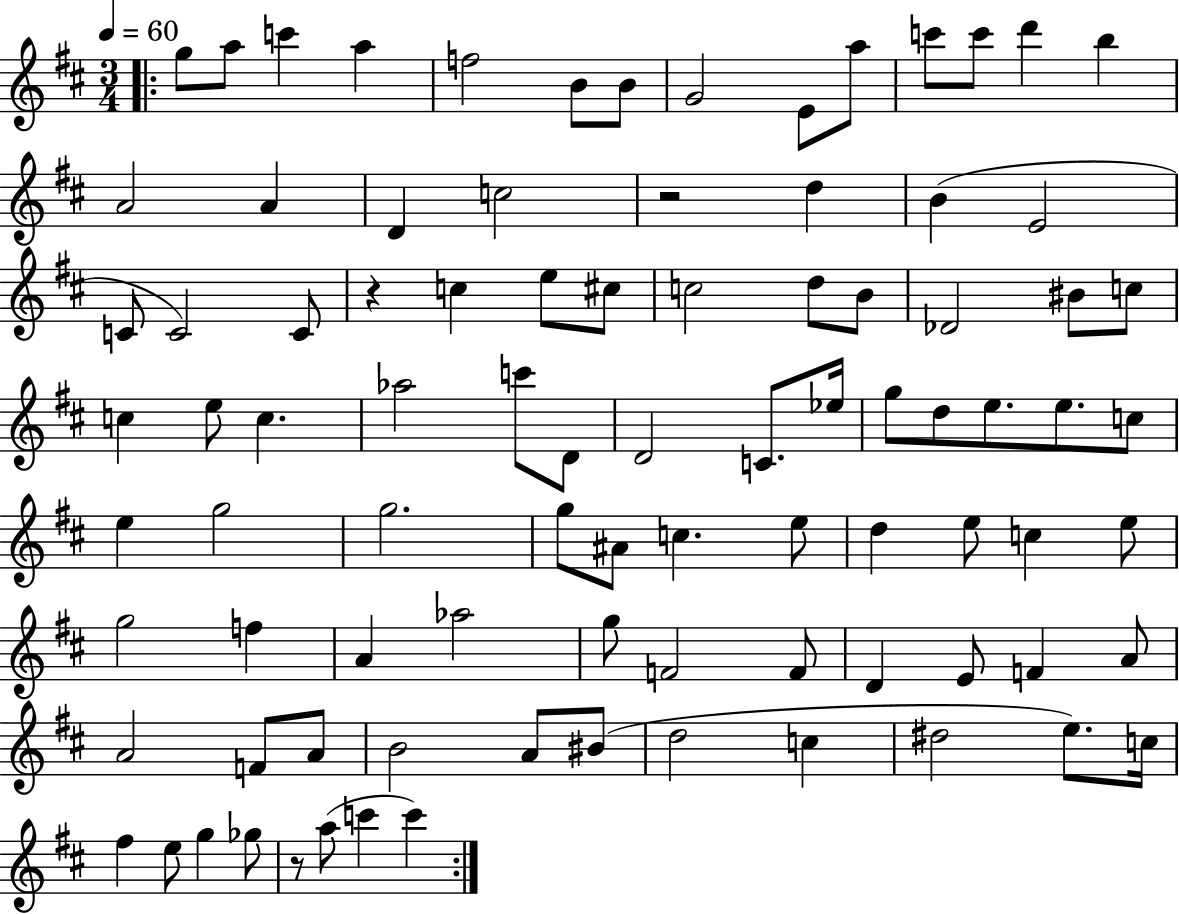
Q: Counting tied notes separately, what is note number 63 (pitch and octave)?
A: G5